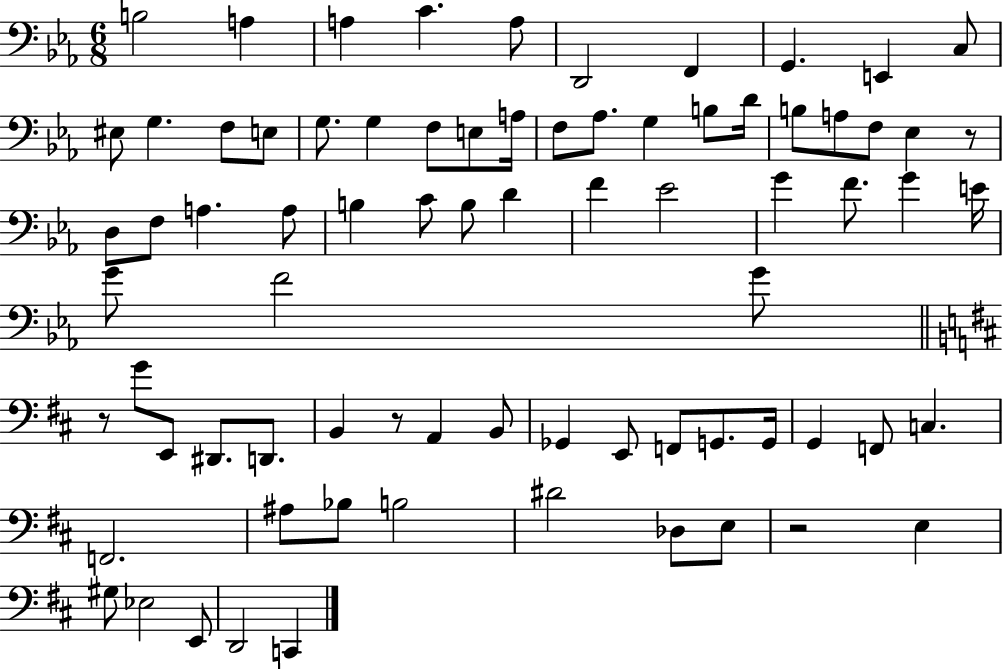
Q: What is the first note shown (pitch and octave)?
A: B3